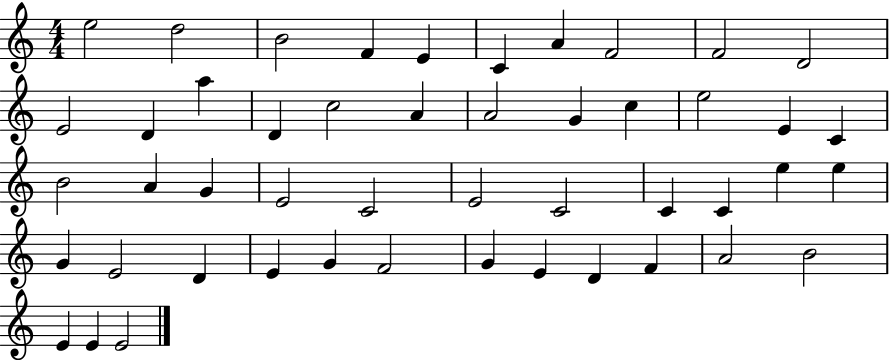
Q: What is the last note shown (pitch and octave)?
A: E4